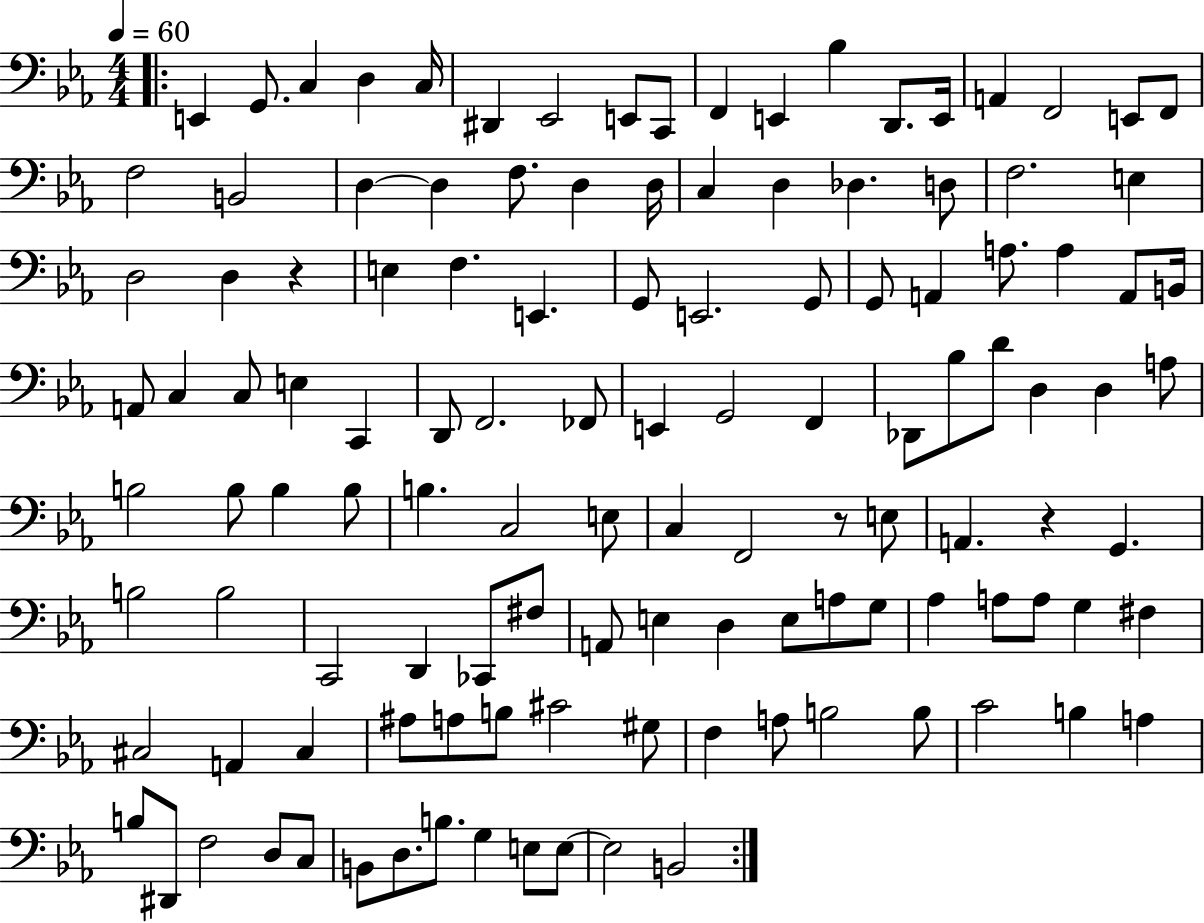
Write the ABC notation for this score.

X:1
T:
M:4/4
L:1/8
Q:1/4=60
K:Eb clef=bass
|: =E,,2 G,,3/2 C,2 D,2 C,/2 | ^D,,2 E,,4 =E,, C,, | F,,2 =E,,2 B,2 D,,3/2 =E,,/2 | =A,,2 F,,4 =E,, F,, |
F,4 =B,,4 | D,2- D,2 F,3/2 D,2 D,/2 | C,2 D,2 _D,3 =D, | F,6 =E,2 |
D,4 D,2 z2 | =E,2 F,3 =E,,3 | G,, =E,,6 G,, | G,, =A,,2 =A,3/2 =A,2 =A,, =B,,/2 |
=A,, C,2 C, =E,2 C,,2 | D,, F,,6 _F,, | =E,,2 G,,4 F,,2 | _D,, B, =D =D,2 =D,2 =A, |
=B,4 =B, =B,2 =B, | =B,3 C,4 =E, | C,2 F,,4 z =E, | =A,,3 z2 G,,3 |
=B,4 =B,4 | C,,4 D,,2 _C,, ^F, | =A,, =E,2 D,2 =E, =A, G, | A,2 =A, =A, G,2 ^F,2 |
^C,4 =A,,2 ^C,2 | ^A, =A, =B, ^C4 ^G, | F,2 =A, =B,4 =B, | C4 =B,2 =A,2 |
=B, ^D,, F,4 =D, C, | =B,, D,3/2 =B,3/2 G,2 =E, =E,- | =E,4 =B,,4 :|